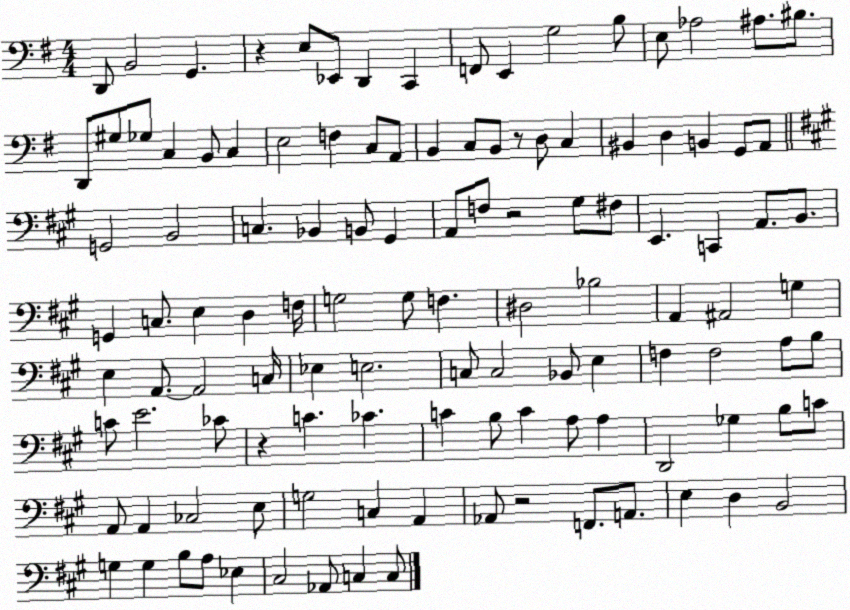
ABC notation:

X:1
T:
M:4/4
L:1/8
K:G clef=bass
D,, B,,4 G,,3 | z2 E, _E,, D,,2 C,,2 | =F,, E,,2 G,4 B, | E, _A,4 ^A,3/2 ^B,3/2 |
D,, ^G, _G, C,2 B,, C,2 | E,4 =F,2 C, A,, | B,,2 C, B,, z D, C,2 | ^B,,2 D,2 =B,,2 G,, A,, ||
K:A clef=bass
=G,,4 B,,4 | =C,3 _B,,2 =B,, G,,2 | A,, =F, z4 G, ^F, | E,,3 =C,,2 A,,3/2 B,,3/2 |
=G,,2 =C,3/2 E,2 D,2 =F,/2 | =G,4 =G, =F,3 | ^D,4 _B,4 | A,,2 ^A,,4 =G,2 |
E,2 A,,3/2- A,,4 =C,/2 | _E,2 =E,6 | =C, =C,4 _B,, E,2 | =F,2 =F,4 A, B, |
=C E6 _C | z2 =C3 _C3 | =C2 B, =C2 A, A,2 | D,,4 _G,2 B, =C |
A,, A,,2 _C,4 E, | =G,4 =C,2 A,,2 | _A,, z4 =F,,3/2 =A,,3/2 | E,2 D,2 B,,4 |
=G,2 =G,2 B, A, _E,2 | C,4 _A,, =C,2 =C, |]